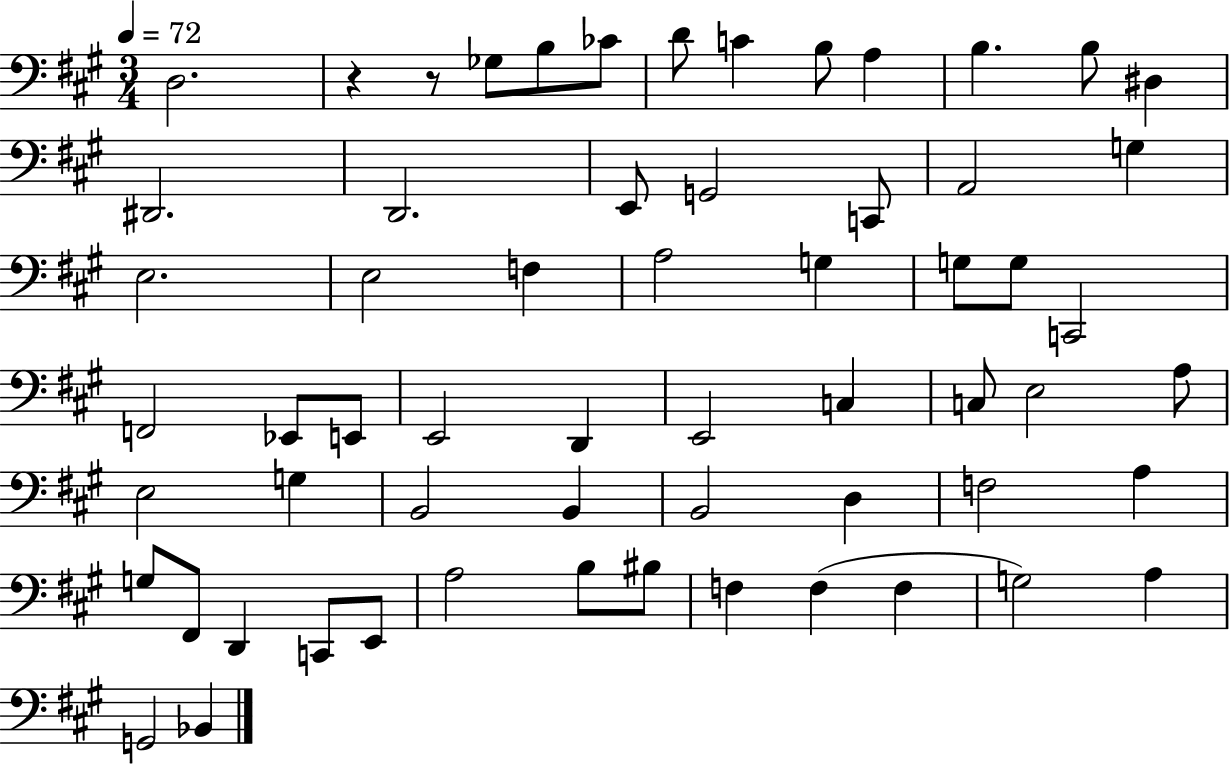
{
  \clef bass
  \numericTimeSignature
  \time 3/4
  \key a \major
  \tempo 4 = 72
  d2. | r4 r8 ges8 b8 ces'8 | d'8 c'4 b8 a4 | b4. b8 dis4 | \break dis,2. | d,2. | e,8 g,2 c,8 | a,2 g4 | \break e2. | e2 f4 | a2 g4 | g8 g8 c,2 | \break f,2 ees,8 e,8 | e,2 d,4 | e,2 c4 | c8 e2 a8 | \break e2 g4 | b,2 b,4 | b,2 d4 | f2 a4 | \break g8 fis,8 d,4 c,8 e,8 | a2 b8 bis8 | f4 f4( f4 | g2) a4 | \break g,2 bes,4 | \bar "|."
}